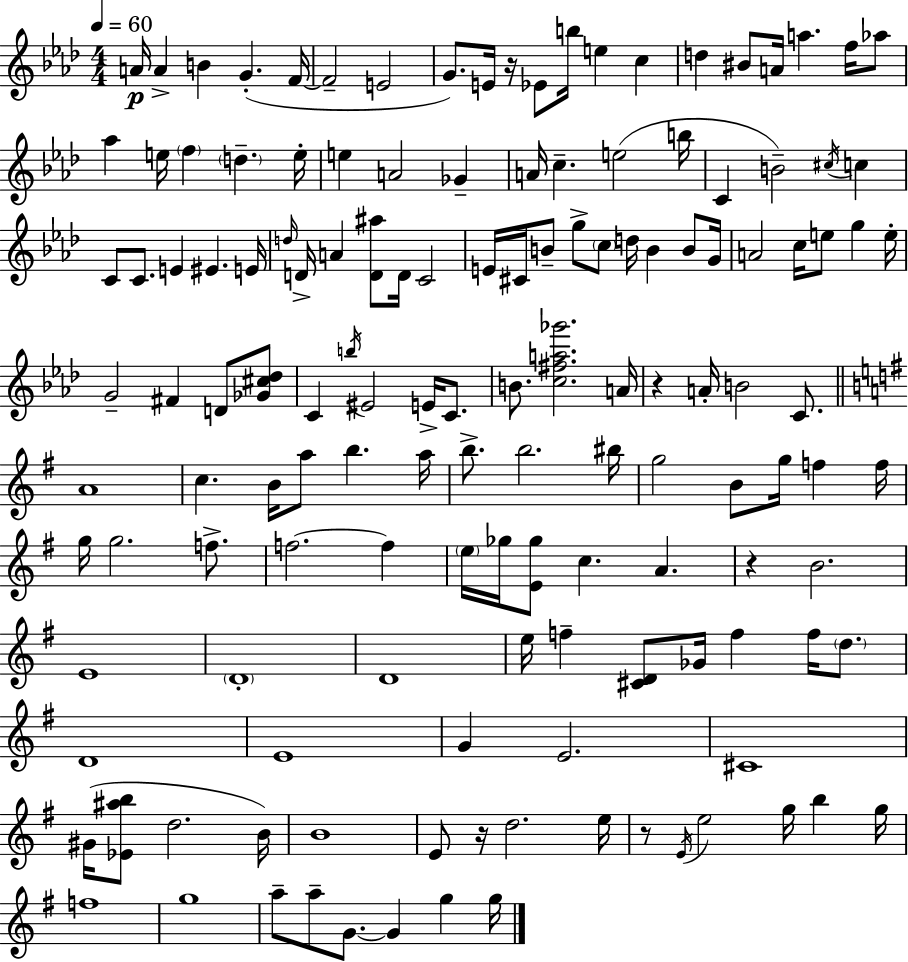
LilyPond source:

{
  \clef treble
  \numericTimeSignature
  \time 4/4
  \key f \minor
  \tempo 4 = 60
  a'16\p a'4-> b'4 g'4.-.( f'16~ | f'2-- e'2 | g'8.) e'16 r16 ees'8 b''16 e''4 c''4 | d''4 bis'8 a'16 a''4. f''16 aes''8 | \break aes''4 e''16 \parenthesize f''4 \parenthesize d''4.-- e''16-. | e''4 a'2 ges'4-- | a'16 c''4.-- e''2( b''16 | c'4 b'2--) \acciaccatura { cis''16 } c''4 | \break c'8 c'8. e'4 eis'4. e'16 | \grace { d''16 } d'16-> a'4 <d' ais''>8 d'16 c'2 | e'16 cis'16 b'8-- g''8-> \parenthesize c''8 d''16 b'4 b'8 g'16 | a'2 c''16 e''8 g''4 e''16-. | \break g'2-- fis'4 d'8 <ges' cis'' des''>8 | c'4 \acciaccatura { b''16 } eis'2 e'16-> c'8. | b'8. <c'' fis'' a'' ges'''>2. a'16 | r4 a'16-. b'2 c'8. | \break \bar "||" \break \key g \major a'1 | c''4. b'16 a''8 b''4. a''16 | b''8.-> b''2. bis''16 | g''2 b'8 g''16 f''4 f''16 | \break g''16 g''2. f''8.-> | f''2.~ f''4 | \parenthesize e''16 ges''16 <e' ges''>8 c''4. a'4. | r4 b'2. | \break e'1 | \parenthesize d'1-. | d'1 | e''16 f''4-- <cis' d'>8 ges'16 f''4 f''16 \parenthesize d''8. | \break d'1 | e'1 | g'4 e'2. | cis'1 | \break gis'16( <ees' ais'' b''>8 d''2. b'16) | b'1 | e'8 r16 d''2. e''16 | r8 \acciaccatura { e'16 } e''2 g''16 b''4 g''16 | \break f''1 | g''1 | a''8-- a''8-- g'8.~ g'4 g''4 g''16 | \bar "|."
}